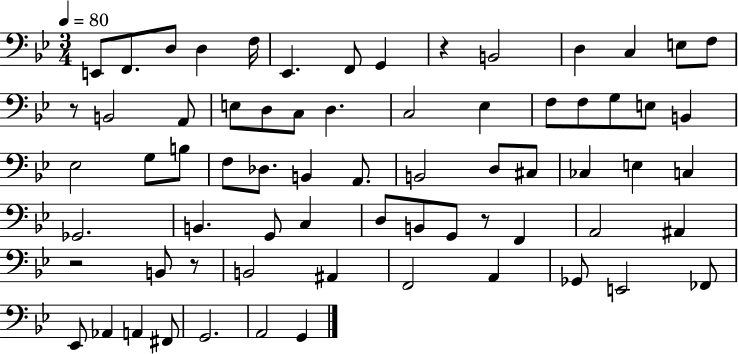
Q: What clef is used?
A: bass